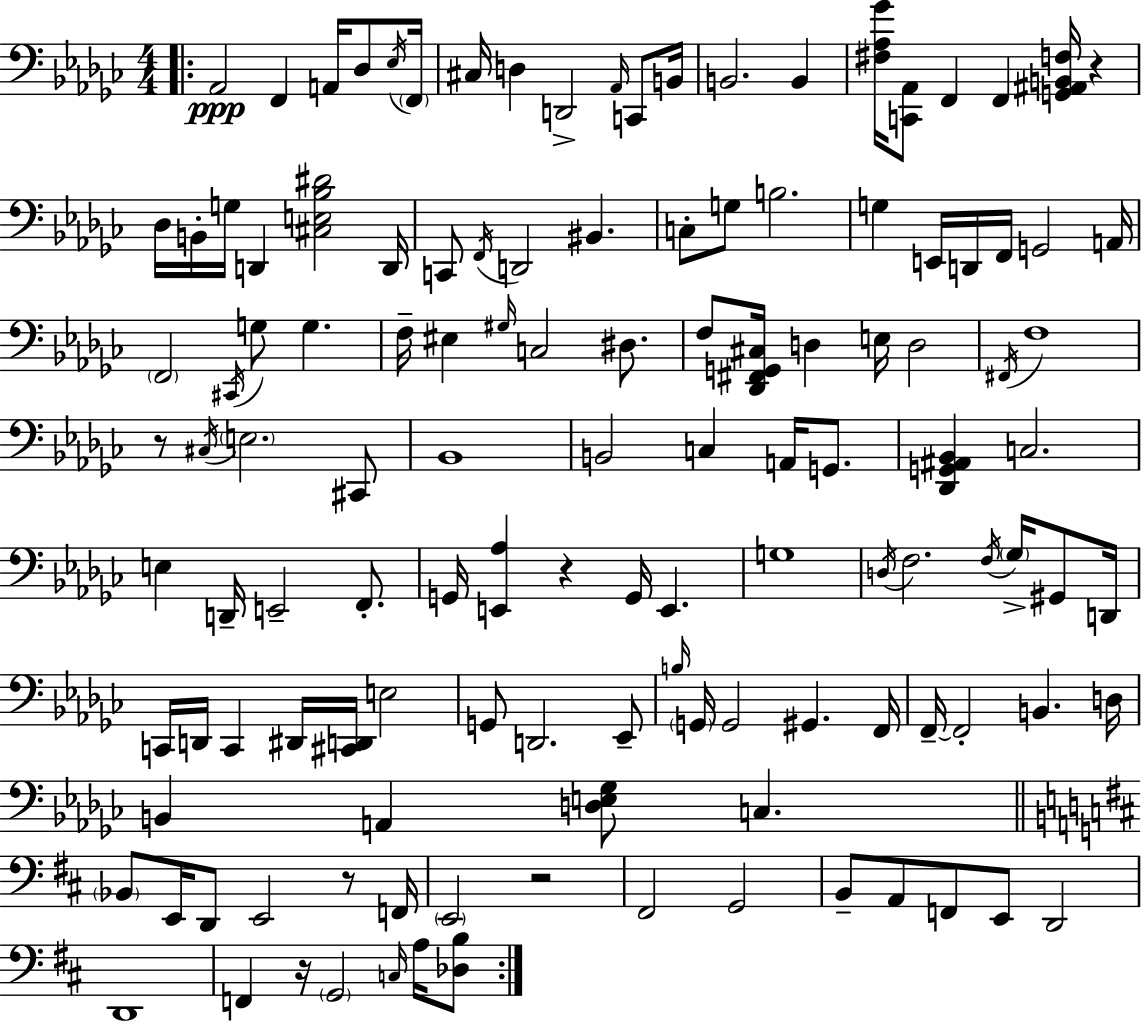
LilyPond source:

{
  \clef bass
  \numericTimeSignature
  \time 4/4
  \key ees \minor
  \repeat volta 2 { \bar ".|:" aes,2\ppp f,4 a,16 des8 \acciaccatura { ees16 } \parenthesize f,16 | cis16 d4 d,2-> \grace { aes,16 } c,8 b,16 | b,2. b,4 | <fis aes ges'>16 <c, aes,>8 f,4 f,4 <g, ais, b, f>16 r4 | \break des16 b,16-. g16 d,4 <cis e bes dis'>2 d,16 | c,8 \acciaccatura { f,16 } d,2 bis,4. | c8-. g8 b2. | g4 e,16 d,16 f,16 g,2 a,16 | \break \parenthesize f,2 \acciaccatura { cis,16 } g8 g4. | f16-- eis4 \grace { gis16 } c2 dis8. | f8 <des, fis, g, cis>16 d4 e16 d2 | \acciaccatura { fis,16 } f1 | \break r8 \acciaccatura { cis16 } \parenthesize e2. cis,8 | bes,1 | b,2 c4 a,16 g,8. | <des, g, ais, bes,>4 c2. | \break e4 d,16-- e,2-- f,8.-. | g,16 <e, aes>4 r4 g,16 e,4. | g1 | \acciaccatura { d16 } f2. \acciaccatura { f16 } \parenthesize ges16-> gis,8 d,16 | \break c,16 d,16 c,4 dis,16 <cis, d,>16 e2 | g,8 d,2. ees,8-- | \grace { b16 } \parenthesize g,16 g,2 gis,4. f,16 | f,16--~ f,2-. b,4. d16 | \break b,4 a,4 <d e ges>8 c4. | \bar "||" \break \key d \major \parenthesize bes,8 e,16 d,8 e,2 r8 f,16 | \parenthesize e,2 r2 | fis,2 g,2 | b,8-- a,8 f,8 e,8 d,2 | \break d,1 | f,4 r16 \parenthesize g,2 \grace { c16 } a16 <des b>8 | }
}